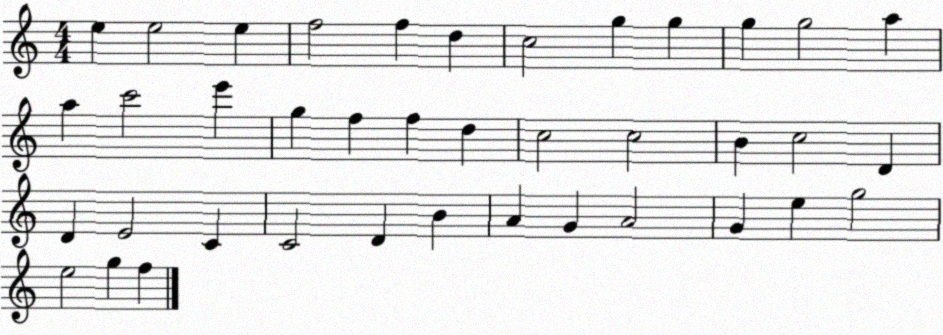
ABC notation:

X:1
T:
M:4/4
L:1/8
K:C
e2 e4 e2 | f4 f2 d2 | c4 g2 g2 | g2 g4 a2 |
a2 c'4 e'2 | g2 f2 f2 d2 | c4 c4 | B2 c4 D2 |
D2 E4 C2 | C4 D2 B2 | A2 G2 A4 | G2 e2 g4 |
e4 g2 f2 |]